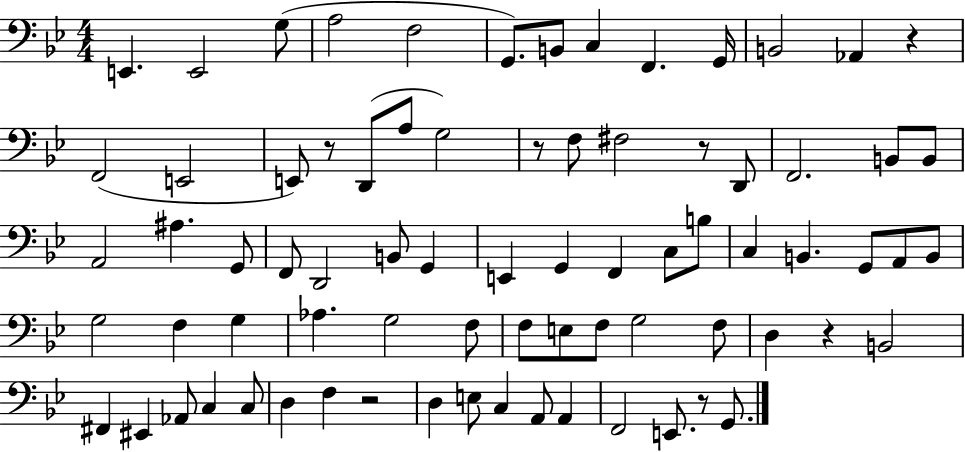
X:1
T:
M:4/4
L:1/8
K:Bb clef=bass
=E,,3 =E,,4 (G, | A,4 F,4 | G,,3/2) =B,, C,2 F,,3 G,,/2 | =B,,4 _A,,2 z2 |
(F,,4 =E,,4 | =E,,) z (D,, A, G,4) | z F, ^F,4 z D,, | F,,6 =B,, =B,, |
A,,4 ^A,3 G,, | F,, D,,4 =B,, G,,2 | =E,,2 G,,2 F,,2 C, =B, | C,2 =B,,3 G,, A,, =B,, |
G,4 F,2 G,2 | _A,3 G,4 F, | F, =E, F, G,4 F, | D,2 z2 =B,,4 |
^F,,2 ^E,,2 _A,, C,2 C, | D,2 F,2 z4 | D,2 =E, C,2 A,, A,,2 | F,,4 =E,,3/2 z G,,3/2 |]